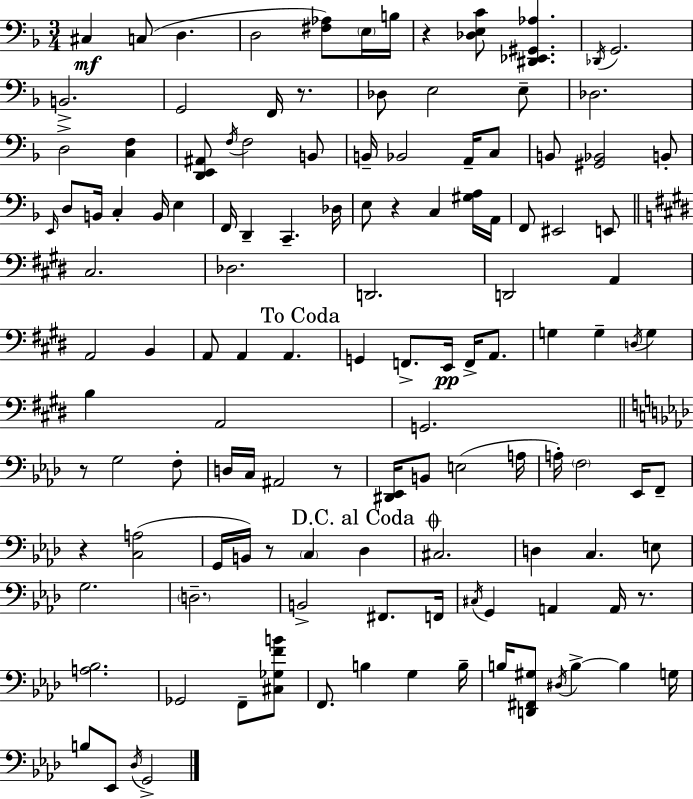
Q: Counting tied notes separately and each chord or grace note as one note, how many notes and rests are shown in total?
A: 127